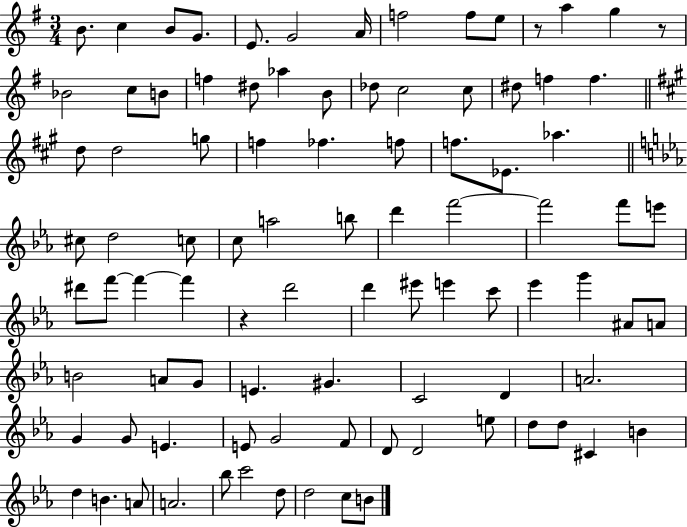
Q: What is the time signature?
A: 3/4